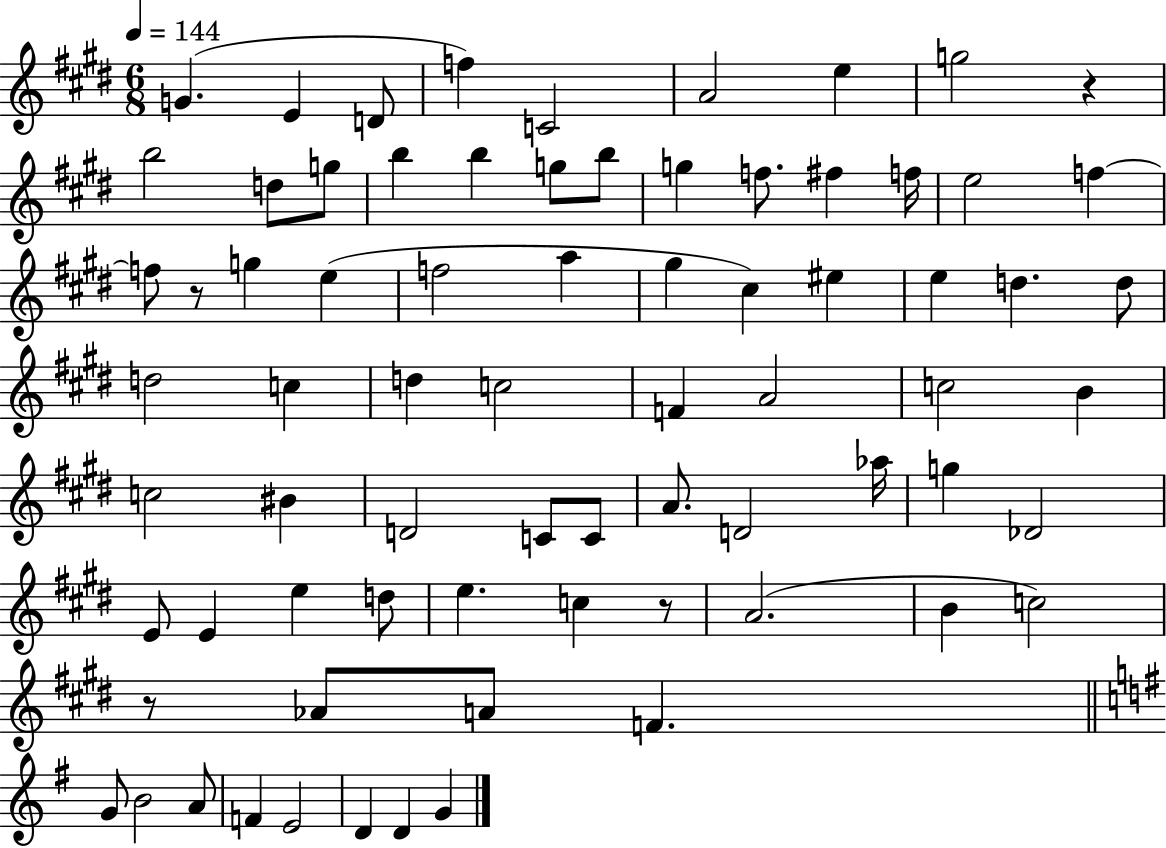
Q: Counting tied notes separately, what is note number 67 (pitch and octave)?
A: E4